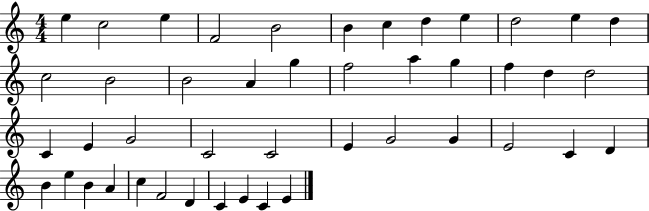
E5/q C5/h E5/q F4/h B4/h B4/q C5/q D5/q E5/q D5/h E5/q D5/q C5/h B4/h B4/h A4/q G5/q F5/h A5/q G5/q F5/q D5/q D5/h C4/q E4/q G4/h C4/h C4/h E4/q G4/h G4/q E4/h C4/q D4/q B4/q E5/q B4/q A4/q C5/q F4/h D4/q C4/q E4/q C4/q E4/q